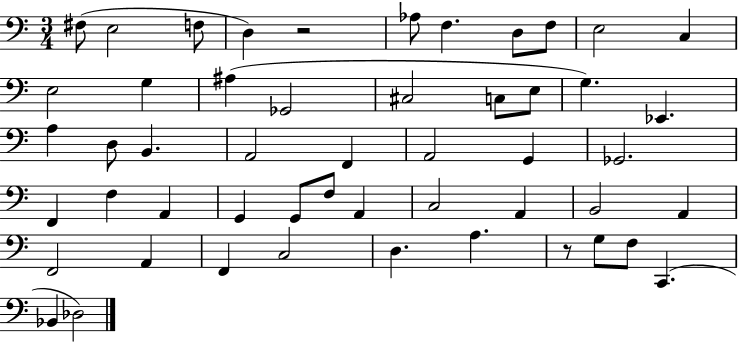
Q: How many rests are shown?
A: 2